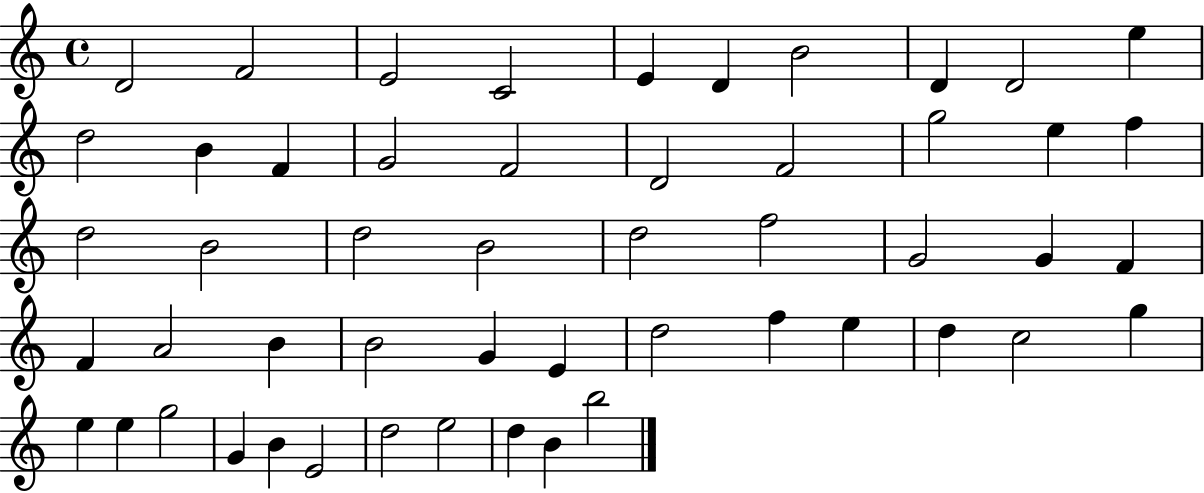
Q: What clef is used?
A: treble